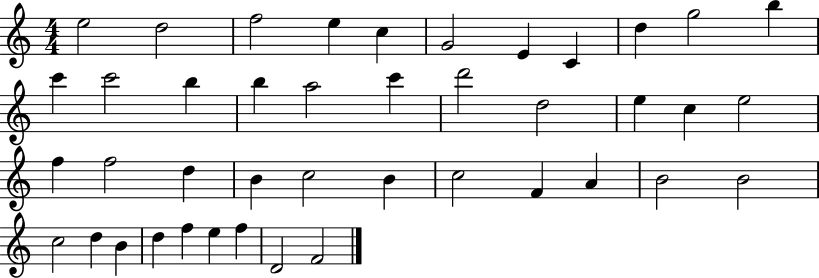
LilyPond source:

{
  \clef treble
  \numericTimeSignature
  \time 4/4
  \key c \major
  e''2 d''2 | f''2 e''4 c''4 | g'2 e'4 c'4 | d''4 g''2 b''4 | \break c'''4 c'''2 b''4 | b''4 a''2 c'''4 | d'''2 d''2 | e''4 c''4 e''2 | \break f''4 f''2 d''4 | b'4 c''2 b'4 | c''2 f'4 a'4 | b'2 b'2 | \break c''2 d''4 b'4 | d''4 f''4 e''4 f''4 | d'2 f'2 | \bar "|."
}